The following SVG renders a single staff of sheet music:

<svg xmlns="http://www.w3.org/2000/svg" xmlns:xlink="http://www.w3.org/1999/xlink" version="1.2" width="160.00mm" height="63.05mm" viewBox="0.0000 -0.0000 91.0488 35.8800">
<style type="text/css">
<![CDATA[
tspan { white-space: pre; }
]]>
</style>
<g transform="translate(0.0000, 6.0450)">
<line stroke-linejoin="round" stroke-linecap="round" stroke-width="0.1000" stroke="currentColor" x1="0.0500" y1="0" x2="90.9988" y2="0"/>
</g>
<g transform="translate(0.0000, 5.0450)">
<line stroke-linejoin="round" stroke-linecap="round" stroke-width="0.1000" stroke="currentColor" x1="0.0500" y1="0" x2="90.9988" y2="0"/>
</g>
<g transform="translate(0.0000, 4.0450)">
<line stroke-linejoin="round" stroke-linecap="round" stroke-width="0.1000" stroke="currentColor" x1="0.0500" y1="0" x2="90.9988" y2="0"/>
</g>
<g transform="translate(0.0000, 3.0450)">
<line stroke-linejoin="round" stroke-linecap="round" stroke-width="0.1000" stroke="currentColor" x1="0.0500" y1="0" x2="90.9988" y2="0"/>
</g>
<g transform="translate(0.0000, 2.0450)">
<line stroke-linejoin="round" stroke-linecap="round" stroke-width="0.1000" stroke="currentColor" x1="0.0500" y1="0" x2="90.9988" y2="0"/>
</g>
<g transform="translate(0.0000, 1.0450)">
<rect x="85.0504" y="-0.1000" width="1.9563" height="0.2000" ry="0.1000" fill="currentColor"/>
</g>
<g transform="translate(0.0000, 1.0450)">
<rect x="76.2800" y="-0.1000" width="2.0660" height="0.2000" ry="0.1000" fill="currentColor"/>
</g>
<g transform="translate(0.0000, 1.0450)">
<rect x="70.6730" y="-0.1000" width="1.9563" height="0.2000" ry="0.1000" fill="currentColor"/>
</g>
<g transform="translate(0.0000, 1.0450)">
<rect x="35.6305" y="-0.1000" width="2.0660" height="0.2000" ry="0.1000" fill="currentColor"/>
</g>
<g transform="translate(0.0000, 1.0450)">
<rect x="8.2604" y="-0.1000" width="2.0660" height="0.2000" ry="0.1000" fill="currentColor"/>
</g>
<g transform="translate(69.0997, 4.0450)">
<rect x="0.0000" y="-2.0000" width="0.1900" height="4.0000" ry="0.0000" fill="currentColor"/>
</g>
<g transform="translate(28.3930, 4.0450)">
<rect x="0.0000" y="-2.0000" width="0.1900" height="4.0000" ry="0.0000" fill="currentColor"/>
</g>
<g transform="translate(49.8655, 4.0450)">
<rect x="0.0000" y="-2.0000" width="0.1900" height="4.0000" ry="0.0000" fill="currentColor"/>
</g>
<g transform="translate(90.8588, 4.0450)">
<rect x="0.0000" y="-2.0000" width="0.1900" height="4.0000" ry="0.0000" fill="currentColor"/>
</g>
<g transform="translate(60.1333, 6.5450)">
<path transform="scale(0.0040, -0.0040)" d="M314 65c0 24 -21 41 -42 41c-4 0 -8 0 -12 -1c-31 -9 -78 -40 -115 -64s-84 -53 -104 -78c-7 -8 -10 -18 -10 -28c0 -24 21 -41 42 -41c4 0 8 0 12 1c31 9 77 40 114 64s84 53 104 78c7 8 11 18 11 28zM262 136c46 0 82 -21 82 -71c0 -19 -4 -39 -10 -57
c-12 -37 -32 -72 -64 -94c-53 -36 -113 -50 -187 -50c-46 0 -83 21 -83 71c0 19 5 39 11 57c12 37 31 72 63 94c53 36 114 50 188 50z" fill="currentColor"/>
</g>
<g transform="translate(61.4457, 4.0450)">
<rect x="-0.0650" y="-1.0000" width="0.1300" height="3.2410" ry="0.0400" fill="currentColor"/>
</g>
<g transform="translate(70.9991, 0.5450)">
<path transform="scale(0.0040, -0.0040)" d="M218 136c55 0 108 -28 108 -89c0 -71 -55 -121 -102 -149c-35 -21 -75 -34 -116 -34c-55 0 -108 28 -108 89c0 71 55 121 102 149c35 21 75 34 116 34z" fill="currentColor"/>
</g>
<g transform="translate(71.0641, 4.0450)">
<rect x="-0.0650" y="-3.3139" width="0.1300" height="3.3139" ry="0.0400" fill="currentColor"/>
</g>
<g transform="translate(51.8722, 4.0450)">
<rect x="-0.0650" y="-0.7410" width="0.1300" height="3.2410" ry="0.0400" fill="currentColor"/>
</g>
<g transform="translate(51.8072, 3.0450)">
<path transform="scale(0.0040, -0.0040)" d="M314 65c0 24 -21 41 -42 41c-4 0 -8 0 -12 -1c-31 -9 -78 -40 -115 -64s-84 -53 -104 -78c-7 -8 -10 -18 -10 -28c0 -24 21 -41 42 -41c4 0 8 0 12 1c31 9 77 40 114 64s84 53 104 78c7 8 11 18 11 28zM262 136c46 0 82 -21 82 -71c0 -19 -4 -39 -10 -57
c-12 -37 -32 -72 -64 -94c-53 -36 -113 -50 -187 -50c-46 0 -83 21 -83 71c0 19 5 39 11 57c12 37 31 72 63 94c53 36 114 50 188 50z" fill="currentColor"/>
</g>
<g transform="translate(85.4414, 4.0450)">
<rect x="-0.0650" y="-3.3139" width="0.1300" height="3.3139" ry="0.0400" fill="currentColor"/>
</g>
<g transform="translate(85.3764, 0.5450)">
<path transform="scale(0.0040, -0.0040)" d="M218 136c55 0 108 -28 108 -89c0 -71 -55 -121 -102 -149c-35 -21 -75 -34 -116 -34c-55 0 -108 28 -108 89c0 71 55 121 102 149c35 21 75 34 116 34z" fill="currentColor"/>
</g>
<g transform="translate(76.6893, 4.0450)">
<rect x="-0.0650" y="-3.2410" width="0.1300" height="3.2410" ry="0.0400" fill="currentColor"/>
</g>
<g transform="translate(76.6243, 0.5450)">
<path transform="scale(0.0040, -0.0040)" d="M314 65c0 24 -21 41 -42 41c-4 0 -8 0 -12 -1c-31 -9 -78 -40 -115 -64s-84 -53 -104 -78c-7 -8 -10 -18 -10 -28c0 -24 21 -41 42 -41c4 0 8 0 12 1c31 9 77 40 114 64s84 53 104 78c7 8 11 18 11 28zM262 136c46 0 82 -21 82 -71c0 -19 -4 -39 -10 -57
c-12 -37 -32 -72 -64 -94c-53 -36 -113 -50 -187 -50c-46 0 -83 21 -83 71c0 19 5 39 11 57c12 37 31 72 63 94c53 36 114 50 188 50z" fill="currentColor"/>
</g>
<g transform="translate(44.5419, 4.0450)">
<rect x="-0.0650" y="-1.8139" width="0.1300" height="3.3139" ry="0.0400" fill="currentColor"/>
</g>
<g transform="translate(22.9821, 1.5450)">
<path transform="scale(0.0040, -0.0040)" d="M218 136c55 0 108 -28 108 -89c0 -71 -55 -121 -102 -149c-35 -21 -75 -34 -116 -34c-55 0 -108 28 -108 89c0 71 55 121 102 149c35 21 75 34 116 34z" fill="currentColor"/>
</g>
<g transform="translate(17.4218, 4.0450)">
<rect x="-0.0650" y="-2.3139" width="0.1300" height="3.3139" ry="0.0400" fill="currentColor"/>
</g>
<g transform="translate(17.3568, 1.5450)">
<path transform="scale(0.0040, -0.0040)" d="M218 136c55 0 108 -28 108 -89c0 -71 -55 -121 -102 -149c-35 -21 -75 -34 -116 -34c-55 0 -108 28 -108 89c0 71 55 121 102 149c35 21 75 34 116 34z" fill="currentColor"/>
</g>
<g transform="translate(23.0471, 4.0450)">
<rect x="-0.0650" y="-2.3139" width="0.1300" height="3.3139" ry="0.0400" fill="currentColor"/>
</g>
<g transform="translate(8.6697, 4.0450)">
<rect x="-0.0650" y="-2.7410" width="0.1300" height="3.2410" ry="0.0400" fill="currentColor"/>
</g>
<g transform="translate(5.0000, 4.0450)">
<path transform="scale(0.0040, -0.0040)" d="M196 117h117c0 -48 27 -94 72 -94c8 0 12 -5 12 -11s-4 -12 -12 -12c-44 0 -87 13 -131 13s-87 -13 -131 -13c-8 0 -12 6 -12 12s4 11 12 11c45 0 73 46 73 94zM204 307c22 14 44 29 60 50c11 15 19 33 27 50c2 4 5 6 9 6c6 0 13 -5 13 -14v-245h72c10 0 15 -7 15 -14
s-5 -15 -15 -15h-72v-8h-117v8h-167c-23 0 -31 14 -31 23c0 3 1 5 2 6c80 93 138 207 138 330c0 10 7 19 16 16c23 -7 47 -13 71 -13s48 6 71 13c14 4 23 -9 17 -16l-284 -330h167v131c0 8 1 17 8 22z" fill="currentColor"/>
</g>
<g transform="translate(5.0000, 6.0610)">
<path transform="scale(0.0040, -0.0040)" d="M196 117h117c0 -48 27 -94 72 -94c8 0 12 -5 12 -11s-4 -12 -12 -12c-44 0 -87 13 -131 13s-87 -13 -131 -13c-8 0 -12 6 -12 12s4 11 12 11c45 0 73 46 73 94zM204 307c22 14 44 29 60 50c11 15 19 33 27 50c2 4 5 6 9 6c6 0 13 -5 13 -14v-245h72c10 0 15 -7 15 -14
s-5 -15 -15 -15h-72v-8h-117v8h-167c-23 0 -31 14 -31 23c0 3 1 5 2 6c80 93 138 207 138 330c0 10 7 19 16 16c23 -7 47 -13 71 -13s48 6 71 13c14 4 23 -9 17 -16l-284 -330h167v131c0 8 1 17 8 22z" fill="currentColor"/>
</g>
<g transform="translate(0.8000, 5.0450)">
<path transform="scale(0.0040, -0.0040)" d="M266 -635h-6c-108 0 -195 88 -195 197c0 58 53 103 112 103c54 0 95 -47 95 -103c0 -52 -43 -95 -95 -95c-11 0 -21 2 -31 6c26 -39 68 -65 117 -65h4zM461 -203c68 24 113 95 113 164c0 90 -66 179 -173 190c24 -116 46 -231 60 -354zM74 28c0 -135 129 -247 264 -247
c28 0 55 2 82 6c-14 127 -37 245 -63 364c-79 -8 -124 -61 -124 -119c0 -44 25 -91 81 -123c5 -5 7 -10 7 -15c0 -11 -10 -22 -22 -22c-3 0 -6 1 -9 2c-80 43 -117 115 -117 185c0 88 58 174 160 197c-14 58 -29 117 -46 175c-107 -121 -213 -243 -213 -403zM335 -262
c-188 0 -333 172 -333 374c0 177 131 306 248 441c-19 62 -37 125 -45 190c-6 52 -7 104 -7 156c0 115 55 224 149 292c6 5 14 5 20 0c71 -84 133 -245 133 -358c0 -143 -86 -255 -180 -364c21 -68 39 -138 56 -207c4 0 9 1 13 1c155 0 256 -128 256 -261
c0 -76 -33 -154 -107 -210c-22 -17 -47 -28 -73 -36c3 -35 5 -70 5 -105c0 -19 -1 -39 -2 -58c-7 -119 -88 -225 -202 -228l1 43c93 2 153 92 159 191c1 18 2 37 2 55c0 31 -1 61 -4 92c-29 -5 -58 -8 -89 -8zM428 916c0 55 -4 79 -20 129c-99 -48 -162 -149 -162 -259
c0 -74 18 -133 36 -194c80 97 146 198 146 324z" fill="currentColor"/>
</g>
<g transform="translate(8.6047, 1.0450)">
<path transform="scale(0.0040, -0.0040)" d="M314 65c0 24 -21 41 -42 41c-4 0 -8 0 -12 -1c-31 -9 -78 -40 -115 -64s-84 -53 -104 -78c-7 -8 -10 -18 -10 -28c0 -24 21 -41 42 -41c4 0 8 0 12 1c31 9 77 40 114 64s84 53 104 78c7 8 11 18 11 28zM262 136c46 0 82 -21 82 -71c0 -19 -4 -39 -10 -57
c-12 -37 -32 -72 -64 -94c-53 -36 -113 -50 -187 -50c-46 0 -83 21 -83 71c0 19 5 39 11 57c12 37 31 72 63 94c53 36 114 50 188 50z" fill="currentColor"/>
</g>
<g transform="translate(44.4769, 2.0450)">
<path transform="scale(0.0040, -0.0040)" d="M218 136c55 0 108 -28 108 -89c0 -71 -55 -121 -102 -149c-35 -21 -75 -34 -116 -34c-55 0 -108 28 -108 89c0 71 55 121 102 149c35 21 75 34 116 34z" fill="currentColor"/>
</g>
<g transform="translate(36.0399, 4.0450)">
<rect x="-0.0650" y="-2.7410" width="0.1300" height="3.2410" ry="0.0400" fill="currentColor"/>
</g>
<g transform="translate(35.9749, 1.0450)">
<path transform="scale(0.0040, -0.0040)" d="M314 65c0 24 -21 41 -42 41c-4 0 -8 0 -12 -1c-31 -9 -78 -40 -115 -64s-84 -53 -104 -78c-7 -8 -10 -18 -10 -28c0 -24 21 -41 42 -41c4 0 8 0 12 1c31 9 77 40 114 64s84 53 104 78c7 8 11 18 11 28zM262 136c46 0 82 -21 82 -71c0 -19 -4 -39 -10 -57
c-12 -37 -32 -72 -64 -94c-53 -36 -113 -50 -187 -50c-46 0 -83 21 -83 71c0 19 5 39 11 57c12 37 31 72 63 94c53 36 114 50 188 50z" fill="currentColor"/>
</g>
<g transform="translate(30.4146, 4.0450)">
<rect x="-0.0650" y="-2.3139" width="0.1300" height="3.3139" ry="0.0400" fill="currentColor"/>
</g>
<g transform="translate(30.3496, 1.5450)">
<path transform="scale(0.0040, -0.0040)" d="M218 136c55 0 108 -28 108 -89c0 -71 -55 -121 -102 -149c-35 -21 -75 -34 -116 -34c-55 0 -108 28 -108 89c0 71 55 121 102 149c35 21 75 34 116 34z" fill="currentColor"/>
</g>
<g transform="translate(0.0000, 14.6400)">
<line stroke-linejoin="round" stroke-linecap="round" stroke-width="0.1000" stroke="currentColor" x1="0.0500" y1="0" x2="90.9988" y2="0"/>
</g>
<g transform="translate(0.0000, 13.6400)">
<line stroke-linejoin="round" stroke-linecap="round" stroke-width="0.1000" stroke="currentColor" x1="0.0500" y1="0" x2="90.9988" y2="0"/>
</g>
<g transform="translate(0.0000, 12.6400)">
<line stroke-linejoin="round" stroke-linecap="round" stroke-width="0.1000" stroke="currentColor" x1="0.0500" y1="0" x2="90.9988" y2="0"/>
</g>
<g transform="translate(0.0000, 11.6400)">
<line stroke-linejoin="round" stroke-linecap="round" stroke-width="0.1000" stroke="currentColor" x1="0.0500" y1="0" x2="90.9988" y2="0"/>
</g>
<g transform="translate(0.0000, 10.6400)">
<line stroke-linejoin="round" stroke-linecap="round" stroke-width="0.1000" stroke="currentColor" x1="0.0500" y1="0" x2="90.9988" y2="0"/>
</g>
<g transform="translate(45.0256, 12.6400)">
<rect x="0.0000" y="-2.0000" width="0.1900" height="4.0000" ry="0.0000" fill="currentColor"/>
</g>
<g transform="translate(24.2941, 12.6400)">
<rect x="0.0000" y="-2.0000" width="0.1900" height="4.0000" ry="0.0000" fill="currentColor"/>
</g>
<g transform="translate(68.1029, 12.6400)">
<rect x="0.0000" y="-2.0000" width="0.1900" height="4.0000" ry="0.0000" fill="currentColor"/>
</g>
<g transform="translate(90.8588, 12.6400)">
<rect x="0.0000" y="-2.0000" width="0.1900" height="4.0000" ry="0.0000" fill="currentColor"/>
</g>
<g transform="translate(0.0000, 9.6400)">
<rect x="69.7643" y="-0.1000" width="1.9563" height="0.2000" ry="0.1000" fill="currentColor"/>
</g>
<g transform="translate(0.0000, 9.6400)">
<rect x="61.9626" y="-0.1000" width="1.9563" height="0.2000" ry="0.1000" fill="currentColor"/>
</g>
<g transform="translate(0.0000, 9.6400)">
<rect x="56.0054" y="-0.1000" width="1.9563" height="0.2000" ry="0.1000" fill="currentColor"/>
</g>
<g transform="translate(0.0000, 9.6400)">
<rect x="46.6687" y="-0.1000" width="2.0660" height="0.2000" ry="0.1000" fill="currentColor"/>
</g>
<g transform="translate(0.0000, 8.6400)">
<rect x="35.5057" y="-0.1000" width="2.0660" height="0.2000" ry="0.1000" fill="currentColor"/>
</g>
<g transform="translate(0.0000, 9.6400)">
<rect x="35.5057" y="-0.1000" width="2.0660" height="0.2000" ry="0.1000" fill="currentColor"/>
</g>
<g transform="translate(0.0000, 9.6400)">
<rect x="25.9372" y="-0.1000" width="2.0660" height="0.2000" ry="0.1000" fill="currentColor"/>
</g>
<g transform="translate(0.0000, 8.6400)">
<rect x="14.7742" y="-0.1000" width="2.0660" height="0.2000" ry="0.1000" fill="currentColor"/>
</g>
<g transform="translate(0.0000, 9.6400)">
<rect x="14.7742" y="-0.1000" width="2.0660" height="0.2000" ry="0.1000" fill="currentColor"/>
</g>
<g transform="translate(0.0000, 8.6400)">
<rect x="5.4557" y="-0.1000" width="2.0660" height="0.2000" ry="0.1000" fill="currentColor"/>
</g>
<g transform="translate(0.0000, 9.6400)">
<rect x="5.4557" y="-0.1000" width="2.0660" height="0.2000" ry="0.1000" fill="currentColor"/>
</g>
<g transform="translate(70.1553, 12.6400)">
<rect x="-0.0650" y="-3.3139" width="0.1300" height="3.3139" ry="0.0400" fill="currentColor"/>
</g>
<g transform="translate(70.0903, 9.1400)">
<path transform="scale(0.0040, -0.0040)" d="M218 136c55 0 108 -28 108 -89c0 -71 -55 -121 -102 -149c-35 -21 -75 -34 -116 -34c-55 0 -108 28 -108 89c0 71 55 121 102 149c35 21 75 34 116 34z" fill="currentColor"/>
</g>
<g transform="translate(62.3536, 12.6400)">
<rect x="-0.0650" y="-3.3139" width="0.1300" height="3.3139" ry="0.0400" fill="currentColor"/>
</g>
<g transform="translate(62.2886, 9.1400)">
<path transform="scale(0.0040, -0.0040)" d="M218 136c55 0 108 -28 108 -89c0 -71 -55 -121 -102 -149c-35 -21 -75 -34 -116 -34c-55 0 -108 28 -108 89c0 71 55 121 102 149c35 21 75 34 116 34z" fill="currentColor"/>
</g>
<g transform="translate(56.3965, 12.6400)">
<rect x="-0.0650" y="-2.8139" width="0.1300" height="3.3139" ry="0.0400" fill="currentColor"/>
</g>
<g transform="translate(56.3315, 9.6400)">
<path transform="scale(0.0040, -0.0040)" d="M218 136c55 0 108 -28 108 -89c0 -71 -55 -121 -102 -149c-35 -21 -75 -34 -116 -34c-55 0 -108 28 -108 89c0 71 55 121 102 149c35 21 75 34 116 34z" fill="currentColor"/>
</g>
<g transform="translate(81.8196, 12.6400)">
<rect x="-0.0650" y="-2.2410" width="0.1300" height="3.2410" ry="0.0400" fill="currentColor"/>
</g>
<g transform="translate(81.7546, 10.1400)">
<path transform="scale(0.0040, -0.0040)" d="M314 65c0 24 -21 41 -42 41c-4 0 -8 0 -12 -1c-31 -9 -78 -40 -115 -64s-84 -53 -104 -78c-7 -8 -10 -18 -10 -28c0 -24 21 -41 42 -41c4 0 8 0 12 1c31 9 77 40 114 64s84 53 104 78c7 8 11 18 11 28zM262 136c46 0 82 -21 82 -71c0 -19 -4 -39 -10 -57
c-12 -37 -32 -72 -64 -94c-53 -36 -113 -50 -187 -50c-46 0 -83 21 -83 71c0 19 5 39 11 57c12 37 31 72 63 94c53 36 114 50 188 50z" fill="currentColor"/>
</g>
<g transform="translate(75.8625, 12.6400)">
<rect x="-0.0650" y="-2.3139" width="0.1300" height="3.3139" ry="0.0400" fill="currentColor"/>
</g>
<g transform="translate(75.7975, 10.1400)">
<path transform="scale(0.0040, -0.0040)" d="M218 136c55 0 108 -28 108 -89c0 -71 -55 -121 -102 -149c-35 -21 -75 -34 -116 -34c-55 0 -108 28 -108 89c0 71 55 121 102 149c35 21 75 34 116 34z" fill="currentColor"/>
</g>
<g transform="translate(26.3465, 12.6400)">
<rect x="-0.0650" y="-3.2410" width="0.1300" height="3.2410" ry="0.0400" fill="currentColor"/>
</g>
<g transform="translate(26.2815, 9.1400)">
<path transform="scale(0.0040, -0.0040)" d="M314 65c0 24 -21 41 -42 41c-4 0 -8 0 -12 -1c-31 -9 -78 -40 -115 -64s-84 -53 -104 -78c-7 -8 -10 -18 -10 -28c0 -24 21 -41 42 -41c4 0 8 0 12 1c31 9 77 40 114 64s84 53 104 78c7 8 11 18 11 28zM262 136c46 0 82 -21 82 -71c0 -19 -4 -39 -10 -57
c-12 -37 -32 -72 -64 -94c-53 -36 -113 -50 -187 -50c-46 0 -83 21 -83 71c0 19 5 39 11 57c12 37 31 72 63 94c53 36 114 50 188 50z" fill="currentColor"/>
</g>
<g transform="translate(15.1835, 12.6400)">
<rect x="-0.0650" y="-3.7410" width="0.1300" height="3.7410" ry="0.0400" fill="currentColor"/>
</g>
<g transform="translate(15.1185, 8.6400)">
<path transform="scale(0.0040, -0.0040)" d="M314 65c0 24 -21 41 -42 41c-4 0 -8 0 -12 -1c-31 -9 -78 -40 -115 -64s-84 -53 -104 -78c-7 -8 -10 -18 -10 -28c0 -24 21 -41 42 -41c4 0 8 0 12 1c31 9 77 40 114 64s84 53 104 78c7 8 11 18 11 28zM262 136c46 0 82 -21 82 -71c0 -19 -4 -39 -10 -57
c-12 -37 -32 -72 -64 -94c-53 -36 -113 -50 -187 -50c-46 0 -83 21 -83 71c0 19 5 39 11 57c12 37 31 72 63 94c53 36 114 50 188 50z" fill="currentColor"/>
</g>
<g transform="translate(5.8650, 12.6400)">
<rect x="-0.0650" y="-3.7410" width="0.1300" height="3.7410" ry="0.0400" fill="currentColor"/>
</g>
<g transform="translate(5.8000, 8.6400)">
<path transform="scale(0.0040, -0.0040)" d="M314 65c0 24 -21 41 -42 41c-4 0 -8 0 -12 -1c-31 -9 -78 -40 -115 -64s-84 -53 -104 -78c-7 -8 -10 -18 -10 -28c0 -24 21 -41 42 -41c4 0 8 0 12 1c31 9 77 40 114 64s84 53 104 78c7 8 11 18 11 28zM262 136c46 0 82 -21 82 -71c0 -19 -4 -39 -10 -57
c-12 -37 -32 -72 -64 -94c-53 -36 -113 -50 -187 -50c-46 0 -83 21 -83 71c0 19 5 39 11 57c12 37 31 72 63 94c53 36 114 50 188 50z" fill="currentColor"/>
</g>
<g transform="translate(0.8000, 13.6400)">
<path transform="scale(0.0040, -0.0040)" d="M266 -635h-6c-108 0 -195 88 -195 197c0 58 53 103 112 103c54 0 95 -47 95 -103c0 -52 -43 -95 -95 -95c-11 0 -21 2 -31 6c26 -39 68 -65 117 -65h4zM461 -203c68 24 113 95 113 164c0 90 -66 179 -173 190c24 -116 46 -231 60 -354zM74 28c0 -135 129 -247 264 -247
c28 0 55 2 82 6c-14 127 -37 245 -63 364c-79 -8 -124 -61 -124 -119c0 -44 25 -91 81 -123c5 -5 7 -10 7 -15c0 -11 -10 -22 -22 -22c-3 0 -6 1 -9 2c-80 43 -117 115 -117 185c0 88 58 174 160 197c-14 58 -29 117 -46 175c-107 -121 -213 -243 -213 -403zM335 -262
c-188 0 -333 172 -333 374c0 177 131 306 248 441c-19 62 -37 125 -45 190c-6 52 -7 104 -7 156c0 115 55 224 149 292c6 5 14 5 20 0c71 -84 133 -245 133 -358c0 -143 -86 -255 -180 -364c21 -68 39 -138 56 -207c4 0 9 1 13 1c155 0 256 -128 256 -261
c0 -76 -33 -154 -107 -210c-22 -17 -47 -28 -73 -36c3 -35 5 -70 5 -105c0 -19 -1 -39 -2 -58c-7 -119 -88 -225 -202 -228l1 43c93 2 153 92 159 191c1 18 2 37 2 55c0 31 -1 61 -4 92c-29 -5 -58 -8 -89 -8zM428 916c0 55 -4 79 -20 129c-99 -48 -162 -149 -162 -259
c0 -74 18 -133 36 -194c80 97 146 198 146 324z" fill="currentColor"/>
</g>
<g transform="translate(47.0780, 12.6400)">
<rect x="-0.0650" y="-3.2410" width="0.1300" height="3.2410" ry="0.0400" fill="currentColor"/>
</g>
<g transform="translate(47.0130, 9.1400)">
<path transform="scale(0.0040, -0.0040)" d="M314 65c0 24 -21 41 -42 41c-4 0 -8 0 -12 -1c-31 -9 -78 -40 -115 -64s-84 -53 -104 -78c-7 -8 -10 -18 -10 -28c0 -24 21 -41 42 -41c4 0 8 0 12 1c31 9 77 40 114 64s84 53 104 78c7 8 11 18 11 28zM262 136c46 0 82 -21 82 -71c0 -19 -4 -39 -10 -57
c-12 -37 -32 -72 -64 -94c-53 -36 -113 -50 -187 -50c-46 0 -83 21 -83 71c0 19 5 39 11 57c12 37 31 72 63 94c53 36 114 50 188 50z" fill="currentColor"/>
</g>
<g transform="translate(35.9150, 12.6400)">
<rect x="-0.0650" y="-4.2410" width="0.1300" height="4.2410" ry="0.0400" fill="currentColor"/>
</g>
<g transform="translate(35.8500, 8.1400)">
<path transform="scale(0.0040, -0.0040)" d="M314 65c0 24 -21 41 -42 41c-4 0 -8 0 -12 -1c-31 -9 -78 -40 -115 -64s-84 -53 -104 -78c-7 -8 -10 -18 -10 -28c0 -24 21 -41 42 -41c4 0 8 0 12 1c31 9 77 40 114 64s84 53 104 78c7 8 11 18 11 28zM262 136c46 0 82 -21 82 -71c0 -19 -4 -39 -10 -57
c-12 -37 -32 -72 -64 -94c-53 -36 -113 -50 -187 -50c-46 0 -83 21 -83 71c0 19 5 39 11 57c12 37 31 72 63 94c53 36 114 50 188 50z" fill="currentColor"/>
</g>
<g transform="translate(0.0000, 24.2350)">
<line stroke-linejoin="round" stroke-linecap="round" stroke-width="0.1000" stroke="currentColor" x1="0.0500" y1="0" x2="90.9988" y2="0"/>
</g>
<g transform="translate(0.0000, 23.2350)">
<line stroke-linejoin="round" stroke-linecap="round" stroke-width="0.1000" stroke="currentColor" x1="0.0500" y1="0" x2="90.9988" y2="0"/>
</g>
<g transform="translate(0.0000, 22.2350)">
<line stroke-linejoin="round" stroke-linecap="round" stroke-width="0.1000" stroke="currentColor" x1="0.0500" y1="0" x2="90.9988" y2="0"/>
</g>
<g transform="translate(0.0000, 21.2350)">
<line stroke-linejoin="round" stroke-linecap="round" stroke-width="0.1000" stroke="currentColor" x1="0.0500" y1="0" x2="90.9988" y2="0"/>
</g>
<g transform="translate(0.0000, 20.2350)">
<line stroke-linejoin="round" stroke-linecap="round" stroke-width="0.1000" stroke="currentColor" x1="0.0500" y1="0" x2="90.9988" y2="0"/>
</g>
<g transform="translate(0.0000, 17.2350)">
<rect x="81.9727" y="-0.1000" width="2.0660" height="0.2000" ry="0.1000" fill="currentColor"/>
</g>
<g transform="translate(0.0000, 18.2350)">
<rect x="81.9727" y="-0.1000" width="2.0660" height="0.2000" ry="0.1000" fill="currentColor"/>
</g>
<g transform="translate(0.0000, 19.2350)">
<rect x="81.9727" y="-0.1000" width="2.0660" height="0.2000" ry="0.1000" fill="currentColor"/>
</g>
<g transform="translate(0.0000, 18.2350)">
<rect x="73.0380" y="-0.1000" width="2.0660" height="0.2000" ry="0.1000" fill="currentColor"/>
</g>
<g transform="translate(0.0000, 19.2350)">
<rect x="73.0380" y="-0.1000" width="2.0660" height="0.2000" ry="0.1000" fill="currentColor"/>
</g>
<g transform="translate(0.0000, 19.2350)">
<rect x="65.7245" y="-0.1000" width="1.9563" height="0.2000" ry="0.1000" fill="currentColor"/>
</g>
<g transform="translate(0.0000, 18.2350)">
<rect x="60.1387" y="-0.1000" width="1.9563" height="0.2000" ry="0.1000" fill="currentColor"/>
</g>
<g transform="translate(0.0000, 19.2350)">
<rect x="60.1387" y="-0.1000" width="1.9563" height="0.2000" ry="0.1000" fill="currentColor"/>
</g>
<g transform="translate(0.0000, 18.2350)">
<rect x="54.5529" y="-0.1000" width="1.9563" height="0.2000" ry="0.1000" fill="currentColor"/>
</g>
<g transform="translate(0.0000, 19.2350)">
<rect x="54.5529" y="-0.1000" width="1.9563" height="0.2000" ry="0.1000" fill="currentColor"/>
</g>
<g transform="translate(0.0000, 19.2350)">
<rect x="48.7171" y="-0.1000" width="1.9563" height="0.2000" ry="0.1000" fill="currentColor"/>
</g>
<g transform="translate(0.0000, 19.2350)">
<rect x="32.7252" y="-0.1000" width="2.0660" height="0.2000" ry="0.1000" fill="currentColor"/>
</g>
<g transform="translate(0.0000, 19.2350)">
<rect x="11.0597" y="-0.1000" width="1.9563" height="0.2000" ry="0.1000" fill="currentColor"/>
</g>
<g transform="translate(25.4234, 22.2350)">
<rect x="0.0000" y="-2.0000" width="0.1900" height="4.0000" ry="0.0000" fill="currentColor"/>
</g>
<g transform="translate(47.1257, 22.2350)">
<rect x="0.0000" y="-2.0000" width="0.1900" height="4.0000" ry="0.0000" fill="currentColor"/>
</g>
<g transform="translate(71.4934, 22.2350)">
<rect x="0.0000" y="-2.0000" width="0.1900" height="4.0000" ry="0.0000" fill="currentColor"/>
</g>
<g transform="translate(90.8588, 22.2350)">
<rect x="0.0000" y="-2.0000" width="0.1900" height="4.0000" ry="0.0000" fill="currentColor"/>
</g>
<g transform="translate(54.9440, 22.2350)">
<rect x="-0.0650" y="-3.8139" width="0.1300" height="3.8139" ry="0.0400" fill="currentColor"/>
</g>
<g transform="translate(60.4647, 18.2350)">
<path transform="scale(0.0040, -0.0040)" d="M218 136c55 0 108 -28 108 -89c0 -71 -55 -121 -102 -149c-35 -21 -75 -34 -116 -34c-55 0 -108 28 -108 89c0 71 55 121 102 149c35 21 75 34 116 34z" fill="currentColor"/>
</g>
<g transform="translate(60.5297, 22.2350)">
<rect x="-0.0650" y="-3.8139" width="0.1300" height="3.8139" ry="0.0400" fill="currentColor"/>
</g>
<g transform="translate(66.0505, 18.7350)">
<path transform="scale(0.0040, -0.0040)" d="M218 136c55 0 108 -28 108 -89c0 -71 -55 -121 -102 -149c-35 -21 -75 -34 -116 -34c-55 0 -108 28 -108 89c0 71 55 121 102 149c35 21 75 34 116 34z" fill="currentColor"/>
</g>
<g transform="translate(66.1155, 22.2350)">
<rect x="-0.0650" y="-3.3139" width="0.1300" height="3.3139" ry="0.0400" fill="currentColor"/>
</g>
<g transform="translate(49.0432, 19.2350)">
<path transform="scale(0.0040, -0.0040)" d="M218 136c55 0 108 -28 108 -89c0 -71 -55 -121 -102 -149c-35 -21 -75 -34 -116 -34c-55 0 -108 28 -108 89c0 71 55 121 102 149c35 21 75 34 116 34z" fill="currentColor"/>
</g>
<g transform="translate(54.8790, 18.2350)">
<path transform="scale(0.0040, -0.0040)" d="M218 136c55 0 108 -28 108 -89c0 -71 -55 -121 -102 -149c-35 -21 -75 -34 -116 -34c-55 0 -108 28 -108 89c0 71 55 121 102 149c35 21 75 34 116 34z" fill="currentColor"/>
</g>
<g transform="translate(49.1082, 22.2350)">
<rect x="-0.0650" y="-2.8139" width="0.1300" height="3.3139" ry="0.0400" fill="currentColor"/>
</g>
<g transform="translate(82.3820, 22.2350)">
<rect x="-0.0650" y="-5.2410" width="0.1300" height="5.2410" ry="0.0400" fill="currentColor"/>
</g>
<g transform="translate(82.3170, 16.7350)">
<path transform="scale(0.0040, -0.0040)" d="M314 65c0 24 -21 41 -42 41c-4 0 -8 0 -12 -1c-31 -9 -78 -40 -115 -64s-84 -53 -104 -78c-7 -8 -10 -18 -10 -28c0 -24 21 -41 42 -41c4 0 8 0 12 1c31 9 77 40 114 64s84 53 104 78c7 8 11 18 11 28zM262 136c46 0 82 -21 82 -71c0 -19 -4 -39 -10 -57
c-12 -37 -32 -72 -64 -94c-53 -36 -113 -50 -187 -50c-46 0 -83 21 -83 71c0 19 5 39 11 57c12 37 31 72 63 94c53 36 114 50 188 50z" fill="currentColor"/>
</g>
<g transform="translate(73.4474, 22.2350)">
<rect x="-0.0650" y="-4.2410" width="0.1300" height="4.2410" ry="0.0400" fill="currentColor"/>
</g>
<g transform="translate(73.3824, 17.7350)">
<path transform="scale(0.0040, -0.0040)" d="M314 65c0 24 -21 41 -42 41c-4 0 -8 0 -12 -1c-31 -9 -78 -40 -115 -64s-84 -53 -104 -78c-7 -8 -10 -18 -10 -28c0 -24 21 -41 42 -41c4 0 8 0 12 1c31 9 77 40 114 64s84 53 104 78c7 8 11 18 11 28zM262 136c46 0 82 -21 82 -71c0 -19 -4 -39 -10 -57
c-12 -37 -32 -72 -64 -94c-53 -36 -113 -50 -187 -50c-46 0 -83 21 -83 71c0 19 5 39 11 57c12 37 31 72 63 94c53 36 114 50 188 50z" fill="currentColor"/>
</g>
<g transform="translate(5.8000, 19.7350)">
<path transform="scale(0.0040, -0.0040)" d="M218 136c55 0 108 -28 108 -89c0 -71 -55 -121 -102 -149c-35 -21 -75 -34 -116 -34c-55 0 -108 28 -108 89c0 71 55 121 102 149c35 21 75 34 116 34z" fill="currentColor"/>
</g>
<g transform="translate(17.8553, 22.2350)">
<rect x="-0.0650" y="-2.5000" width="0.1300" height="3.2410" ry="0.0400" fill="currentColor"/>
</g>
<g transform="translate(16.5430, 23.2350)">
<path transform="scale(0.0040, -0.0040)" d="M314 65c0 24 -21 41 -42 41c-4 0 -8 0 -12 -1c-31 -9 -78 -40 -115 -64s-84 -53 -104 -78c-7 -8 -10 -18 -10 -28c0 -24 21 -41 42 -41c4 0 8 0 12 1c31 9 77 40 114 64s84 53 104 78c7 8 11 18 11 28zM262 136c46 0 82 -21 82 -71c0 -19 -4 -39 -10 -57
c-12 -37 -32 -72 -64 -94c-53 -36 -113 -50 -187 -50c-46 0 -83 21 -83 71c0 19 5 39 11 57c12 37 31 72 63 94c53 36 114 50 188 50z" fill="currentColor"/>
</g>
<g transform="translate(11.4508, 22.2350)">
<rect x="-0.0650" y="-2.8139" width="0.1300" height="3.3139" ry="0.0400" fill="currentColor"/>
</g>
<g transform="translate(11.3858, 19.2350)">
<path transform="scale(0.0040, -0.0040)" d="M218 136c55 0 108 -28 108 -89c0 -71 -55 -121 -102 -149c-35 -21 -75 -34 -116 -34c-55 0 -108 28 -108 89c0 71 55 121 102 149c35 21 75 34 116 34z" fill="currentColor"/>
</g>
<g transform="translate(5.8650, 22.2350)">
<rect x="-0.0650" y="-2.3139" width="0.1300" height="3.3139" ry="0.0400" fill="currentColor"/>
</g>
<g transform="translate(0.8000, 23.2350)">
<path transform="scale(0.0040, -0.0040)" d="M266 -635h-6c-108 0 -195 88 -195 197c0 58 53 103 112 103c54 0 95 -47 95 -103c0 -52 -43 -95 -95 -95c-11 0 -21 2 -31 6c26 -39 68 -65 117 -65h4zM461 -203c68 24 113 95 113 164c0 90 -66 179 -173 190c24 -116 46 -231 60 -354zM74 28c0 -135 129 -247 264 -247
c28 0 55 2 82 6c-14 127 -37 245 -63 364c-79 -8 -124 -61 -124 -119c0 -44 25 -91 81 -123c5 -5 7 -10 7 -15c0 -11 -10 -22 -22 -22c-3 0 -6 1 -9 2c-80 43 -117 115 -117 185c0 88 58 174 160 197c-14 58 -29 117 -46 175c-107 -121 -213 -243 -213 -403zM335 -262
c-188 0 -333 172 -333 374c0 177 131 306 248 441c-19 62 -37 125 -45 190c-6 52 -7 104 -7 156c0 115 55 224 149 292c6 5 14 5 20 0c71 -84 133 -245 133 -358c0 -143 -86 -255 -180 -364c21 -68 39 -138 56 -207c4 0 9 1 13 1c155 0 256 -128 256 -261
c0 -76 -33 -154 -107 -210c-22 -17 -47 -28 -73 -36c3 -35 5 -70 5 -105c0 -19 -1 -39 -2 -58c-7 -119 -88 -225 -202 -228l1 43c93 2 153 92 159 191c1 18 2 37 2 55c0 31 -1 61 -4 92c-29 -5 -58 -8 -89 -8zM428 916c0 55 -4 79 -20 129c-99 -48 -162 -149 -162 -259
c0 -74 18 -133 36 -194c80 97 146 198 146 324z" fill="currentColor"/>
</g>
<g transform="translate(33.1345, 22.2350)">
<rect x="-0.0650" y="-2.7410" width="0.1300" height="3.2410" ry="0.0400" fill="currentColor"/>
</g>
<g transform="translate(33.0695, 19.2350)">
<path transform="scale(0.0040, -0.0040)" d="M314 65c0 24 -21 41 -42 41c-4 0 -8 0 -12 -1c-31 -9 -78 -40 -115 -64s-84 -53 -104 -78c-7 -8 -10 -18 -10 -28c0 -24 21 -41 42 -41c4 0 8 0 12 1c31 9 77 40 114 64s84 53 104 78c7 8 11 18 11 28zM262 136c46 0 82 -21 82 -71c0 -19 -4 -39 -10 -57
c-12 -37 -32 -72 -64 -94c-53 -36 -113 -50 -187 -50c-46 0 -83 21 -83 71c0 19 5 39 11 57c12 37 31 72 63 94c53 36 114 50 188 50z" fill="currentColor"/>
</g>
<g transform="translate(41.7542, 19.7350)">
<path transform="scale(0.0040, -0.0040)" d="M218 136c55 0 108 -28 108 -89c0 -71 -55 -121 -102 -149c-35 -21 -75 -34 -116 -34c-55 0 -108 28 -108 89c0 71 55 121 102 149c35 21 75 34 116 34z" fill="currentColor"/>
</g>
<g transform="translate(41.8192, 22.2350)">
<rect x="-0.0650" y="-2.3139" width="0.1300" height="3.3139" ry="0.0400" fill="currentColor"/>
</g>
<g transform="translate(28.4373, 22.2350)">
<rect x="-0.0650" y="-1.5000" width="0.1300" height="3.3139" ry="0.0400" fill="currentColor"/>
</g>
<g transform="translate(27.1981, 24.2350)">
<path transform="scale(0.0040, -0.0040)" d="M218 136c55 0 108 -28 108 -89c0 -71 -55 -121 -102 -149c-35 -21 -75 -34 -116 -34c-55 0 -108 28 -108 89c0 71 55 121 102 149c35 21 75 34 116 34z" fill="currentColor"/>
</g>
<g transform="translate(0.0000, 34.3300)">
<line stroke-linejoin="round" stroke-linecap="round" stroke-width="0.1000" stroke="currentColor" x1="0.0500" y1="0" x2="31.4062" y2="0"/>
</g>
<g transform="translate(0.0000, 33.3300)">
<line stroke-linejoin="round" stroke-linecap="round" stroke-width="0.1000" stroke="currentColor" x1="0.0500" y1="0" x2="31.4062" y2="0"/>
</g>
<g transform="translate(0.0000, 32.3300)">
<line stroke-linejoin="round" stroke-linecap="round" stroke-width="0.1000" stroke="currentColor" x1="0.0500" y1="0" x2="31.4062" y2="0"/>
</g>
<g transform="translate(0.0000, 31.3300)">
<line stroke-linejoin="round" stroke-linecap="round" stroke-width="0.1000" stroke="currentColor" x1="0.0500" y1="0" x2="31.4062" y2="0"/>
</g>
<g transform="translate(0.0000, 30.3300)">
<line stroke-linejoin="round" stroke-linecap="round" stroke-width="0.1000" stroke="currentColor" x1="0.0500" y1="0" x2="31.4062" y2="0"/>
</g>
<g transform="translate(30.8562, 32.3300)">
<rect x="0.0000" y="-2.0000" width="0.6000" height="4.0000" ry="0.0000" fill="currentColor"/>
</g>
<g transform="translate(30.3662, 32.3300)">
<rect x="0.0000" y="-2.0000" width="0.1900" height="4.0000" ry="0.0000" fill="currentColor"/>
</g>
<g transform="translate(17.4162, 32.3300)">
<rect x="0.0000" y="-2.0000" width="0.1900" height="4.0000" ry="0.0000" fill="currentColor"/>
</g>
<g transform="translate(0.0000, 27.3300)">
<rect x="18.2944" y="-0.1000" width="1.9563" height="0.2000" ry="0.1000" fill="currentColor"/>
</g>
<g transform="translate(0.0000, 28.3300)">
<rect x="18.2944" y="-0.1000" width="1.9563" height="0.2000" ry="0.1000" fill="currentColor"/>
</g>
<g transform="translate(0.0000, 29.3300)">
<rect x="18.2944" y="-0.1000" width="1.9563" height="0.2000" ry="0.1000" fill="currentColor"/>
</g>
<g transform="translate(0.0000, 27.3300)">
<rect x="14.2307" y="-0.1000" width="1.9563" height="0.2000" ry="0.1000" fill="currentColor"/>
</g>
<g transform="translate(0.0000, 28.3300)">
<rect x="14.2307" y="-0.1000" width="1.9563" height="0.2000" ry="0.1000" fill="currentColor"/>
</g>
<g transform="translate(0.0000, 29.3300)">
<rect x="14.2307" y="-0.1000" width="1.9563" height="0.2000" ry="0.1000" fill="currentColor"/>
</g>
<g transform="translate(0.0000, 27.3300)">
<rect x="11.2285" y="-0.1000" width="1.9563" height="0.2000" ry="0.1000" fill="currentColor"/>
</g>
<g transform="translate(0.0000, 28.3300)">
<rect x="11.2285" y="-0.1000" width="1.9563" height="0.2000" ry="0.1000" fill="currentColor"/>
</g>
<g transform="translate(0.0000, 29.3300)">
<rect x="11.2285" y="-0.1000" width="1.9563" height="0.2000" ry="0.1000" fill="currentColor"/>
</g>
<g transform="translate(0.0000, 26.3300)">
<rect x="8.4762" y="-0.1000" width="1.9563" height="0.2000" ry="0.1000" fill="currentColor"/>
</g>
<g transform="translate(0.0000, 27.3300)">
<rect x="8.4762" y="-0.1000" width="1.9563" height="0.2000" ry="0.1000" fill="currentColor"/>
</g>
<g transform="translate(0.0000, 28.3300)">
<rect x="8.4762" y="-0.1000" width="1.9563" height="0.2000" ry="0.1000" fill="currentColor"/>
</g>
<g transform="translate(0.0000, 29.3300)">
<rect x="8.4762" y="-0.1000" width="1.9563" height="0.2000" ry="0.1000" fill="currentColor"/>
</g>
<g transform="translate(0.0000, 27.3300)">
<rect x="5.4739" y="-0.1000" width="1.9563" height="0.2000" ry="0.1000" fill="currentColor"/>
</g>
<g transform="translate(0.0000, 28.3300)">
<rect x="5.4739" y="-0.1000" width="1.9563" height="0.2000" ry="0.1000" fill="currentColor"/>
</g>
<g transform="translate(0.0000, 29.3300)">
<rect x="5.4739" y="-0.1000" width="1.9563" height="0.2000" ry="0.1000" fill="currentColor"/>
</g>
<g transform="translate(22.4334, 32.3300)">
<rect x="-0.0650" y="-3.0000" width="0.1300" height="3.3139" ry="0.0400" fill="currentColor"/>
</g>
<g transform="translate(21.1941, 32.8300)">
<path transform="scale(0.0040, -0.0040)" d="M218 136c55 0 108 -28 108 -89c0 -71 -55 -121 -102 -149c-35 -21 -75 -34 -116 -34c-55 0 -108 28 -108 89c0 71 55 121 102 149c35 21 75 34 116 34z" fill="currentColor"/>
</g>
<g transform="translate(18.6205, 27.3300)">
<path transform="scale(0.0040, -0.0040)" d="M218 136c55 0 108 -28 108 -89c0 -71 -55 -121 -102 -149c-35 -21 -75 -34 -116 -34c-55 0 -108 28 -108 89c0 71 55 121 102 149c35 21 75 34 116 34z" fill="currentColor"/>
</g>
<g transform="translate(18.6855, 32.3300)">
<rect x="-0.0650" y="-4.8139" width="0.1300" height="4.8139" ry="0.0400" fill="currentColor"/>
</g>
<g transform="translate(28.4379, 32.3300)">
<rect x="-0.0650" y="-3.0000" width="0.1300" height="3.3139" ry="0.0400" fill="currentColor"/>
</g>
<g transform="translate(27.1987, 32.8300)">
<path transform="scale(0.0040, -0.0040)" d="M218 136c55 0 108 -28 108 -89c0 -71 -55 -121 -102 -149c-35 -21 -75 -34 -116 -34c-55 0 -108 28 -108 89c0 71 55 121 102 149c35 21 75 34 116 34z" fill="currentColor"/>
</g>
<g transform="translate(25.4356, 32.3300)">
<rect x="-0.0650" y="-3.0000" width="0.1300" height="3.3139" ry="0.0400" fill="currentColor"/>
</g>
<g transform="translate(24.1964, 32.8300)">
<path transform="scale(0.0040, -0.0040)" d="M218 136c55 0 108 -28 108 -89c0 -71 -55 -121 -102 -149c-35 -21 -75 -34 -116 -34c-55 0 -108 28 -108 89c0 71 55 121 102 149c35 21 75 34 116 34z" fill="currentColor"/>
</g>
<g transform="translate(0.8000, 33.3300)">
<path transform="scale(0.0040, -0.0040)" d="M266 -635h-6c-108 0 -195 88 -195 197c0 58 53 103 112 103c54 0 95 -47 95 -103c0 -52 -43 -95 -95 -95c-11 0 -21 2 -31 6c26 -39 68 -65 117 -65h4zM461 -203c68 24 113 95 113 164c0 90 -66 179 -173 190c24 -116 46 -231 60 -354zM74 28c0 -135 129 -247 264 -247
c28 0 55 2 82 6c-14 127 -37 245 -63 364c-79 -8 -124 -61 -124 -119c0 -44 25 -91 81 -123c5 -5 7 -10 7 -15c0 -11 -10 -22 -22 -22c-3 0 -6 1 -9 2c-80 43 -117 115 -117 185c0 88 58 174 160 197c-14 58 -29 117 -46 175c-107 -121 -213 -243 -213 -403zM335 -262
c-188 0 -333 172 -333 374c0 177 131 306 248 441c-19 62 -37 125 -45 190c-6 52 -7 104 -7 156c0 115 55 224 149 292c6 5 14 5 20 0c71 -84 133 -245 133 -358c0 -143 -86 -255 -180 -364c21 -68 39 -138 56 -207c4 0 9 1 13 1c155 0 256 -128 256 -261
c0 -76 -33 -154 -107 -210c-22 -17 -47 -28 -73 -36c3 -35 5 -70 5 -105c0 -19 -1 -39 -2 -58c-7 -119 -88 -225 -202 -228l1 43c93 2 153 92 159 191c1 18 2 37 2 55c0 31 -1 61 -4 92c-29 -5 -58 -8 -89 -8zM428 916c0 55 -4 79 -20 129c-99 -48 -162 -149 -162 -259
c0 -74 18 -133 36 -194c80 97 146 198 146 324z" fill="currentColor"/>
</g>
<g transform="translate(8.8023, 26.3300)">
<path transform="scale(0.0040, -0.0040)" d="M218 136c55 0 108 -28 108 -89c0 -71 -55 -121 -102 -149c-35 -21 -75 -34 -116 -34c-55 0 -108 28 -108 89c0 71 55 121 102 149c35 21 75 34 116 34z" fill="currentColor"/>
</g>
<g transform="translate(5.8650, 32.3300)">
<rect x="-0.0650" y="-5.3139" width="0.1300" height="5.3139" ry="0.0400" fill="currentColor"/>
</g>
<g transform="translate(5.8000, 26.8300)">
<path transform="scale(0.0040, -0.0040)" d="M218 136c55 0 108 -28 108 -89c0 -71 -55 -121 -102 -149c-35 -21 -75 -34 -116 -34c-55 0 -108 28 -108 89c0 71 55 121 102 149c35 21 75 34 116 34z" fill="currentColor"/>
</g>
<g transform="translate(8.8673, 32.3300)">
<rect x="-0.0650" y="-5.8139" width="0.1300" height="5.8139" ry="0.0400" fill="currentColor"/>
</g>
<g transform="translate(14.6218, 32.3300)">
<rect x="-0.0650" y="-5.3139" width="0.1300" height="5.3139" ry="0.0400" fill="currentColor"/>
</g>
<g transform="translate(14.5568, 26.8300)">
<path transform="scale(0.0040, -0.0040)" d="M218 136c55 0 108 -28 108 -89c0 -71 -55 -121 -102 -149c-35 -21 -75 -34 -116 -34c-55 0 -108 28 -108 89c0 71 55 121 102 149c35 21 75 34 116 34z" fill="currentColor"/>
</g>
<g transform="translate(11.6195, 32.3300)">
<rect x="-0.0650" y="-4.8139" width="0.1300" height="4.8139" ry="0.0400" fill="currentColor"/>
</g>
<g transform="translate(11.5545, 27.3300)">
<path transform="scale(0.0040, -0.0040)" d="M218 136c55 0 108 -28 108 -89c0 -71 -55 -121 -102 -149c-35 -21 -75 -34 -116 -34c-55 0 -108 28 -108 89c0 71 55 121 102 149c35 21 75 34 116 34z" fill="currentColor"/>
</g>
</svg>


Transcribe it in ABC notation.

X:1
T:
M:4/4
L:1/8
K:C
a4 g2 g2 | g2 a4 f2 | d4 D4 | b2 b4 b2 |
c'4 c'4 | b4 d'4 | b4 a2 b2 | b2 g2 g4 |
g2 a2 G4 | E2 a4 g2 | a2 c'2 c'2 b2 | d'4 f'4 |
f'2 g'2 e'2 f'2 | e'2 A2 A2 A2 |]